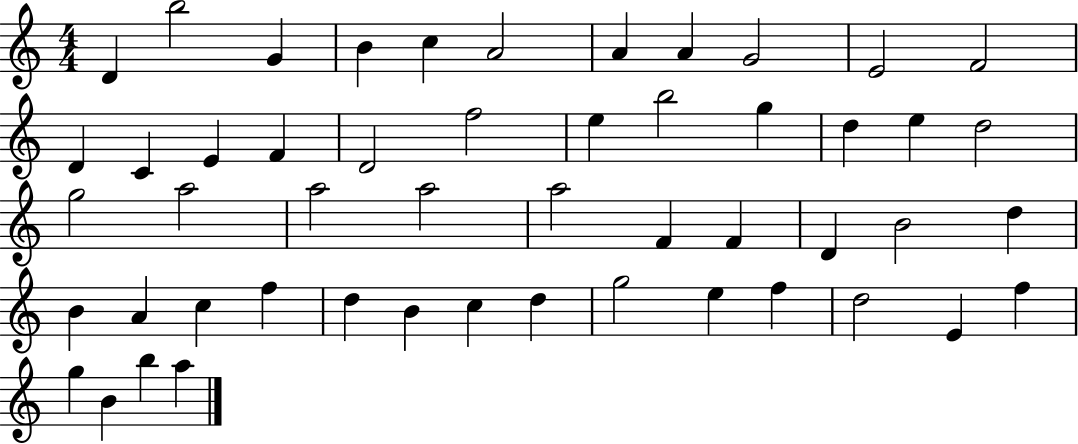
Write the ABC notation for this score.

X:1
T:
M:4/4
L:1/8
K:C
D2 b4 G2 | B2 c2 A4 | A2 A2 G4 | E4 F4 |
D2 C2 E2 F2 | D4 f4 | e2 b4 g2 | d2 e2 d4 |
g4 a4 | a4 a4 | a4 F2 F2 | D2 B4 d2 |
B2 A2 c2 f2 | d2 B2 c2 d2 | g4 e2 f2 | d4 E2 f2 |
g2 B2 b2 a2 |]